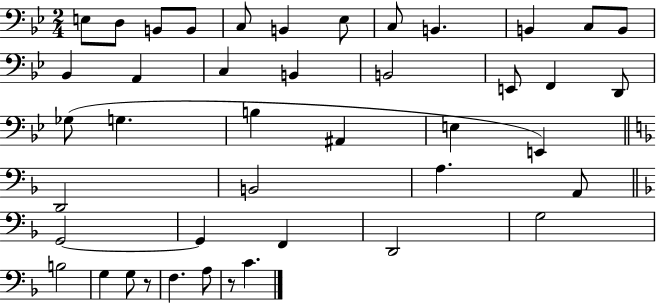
E3/e D3/e B2/e B2/e C3/e B2/q Eb3/e C3/e B2/q. B2/q C3/e B2/e Bb2/q A2/q C3/q B2/q B2/h E2/e F2/q D2/e Gb3/e G3/q. B3/q A#2/q E3/q E2/q D2/h B2/h A3/q. A2/e G2/h G2/q F2/q D2/h G3/h B3/h G3/q G3/e R/e F3/q. A3/e R/e C4/q.